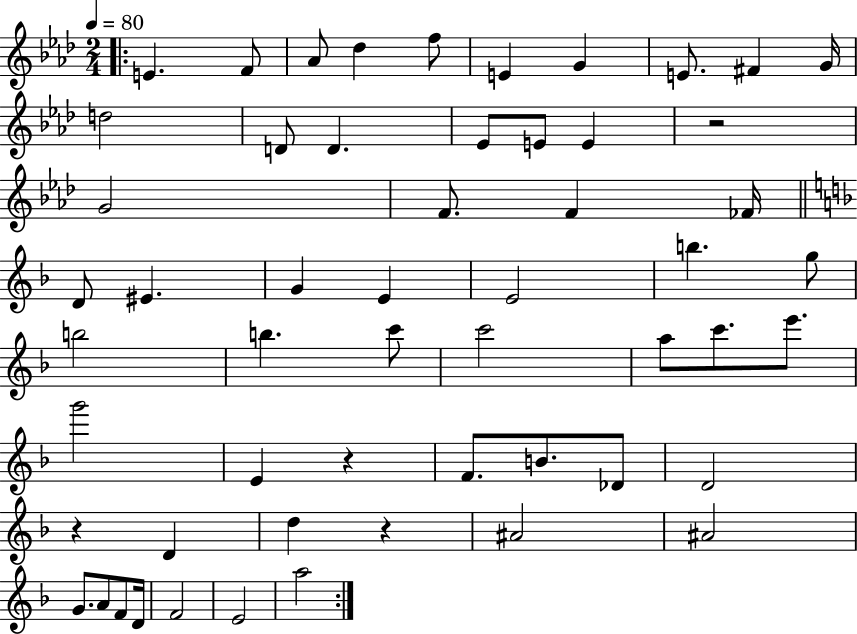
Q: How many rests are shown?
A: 4